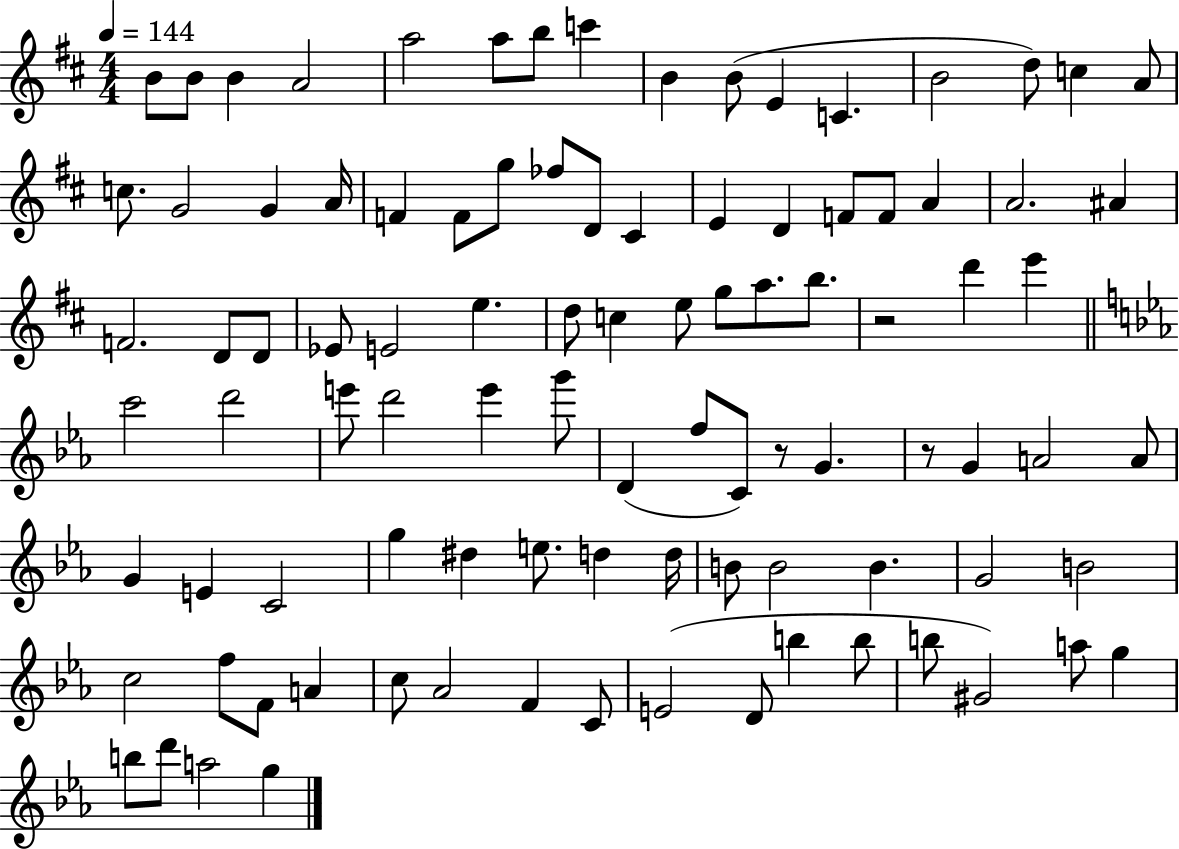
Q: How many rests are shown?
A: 3